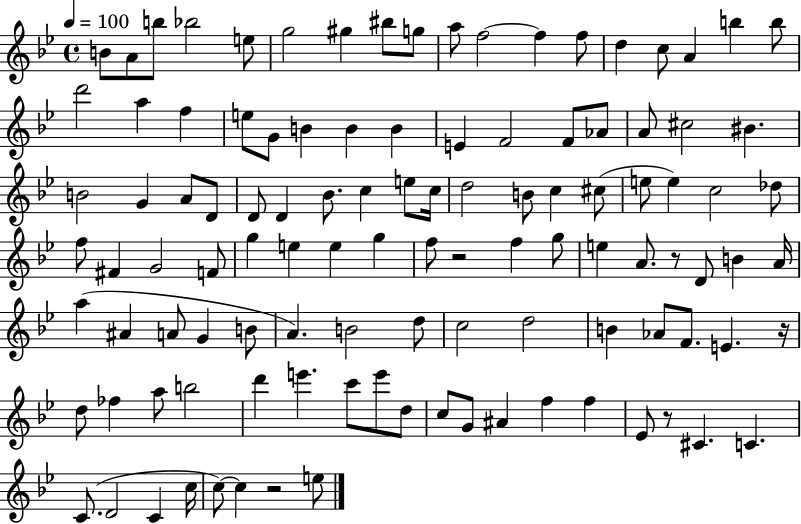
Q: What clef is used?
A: treble